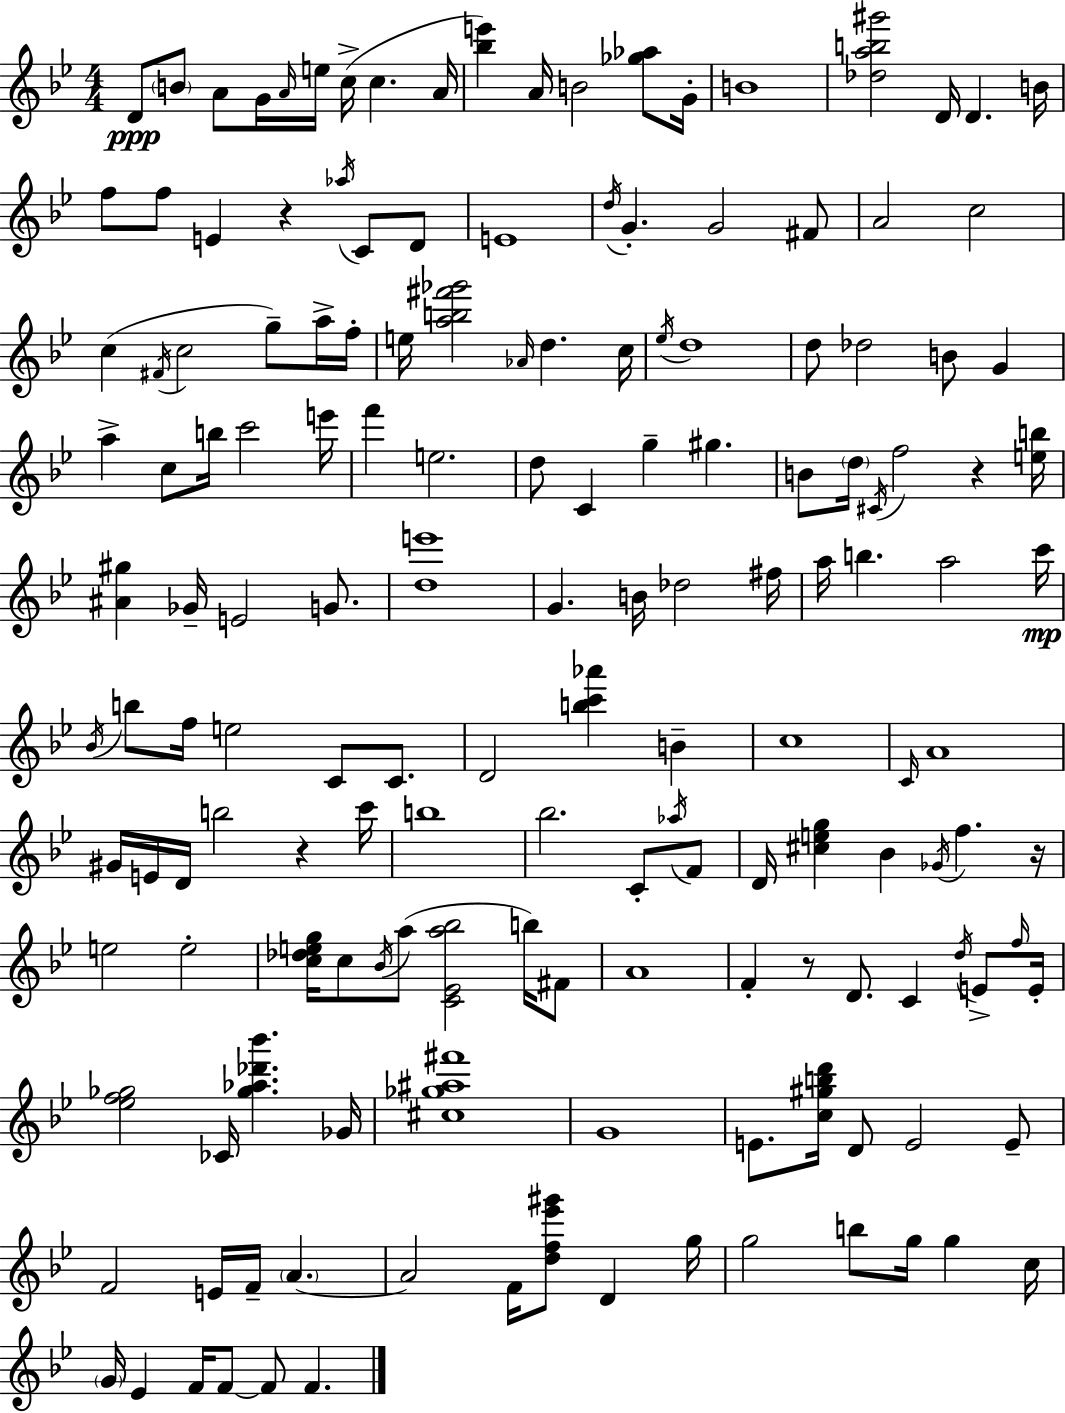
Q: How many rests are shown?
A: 5